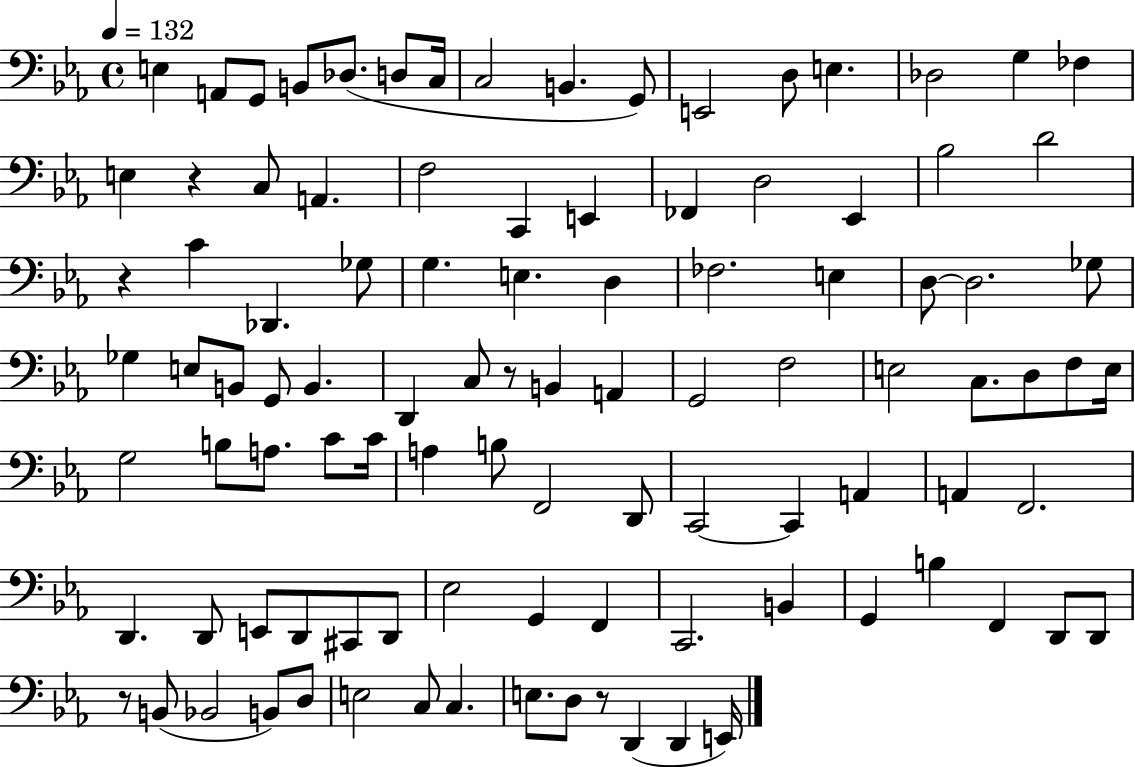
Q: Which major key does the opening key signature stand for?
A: Eb major